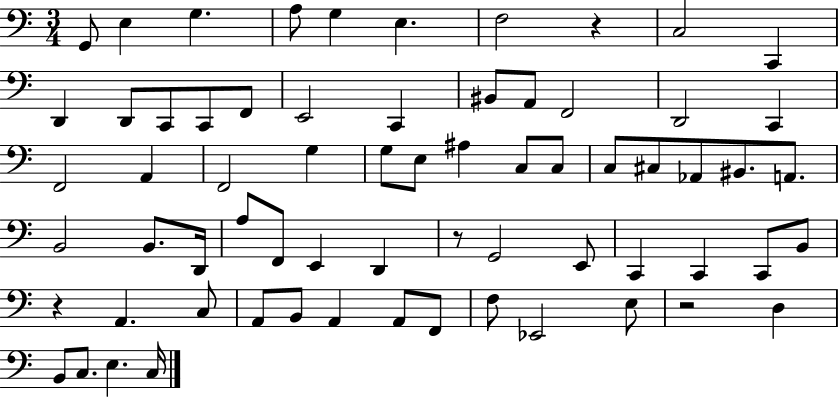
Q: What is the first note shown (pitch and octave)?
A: G2